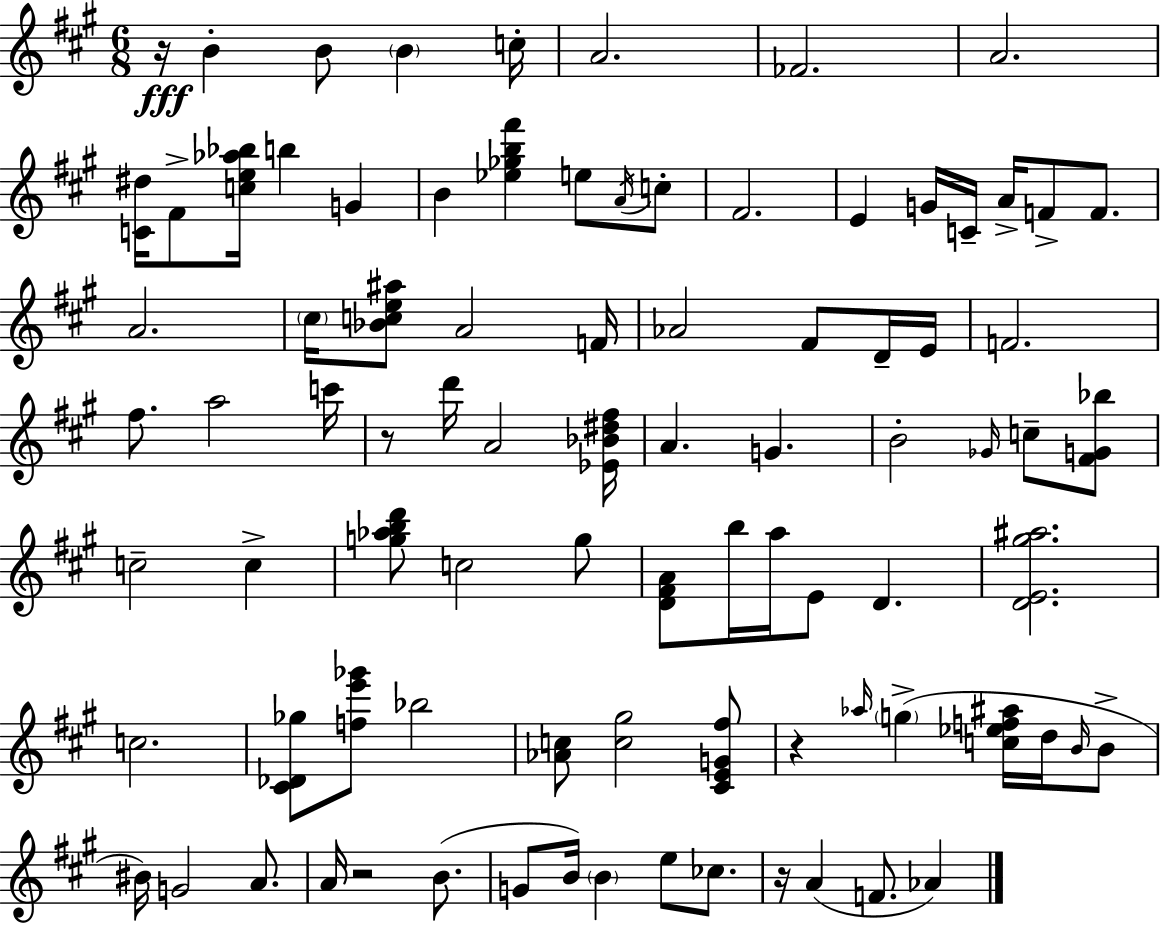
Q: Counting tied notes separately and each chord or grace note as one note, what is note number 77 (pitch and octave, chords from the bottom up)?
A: B4